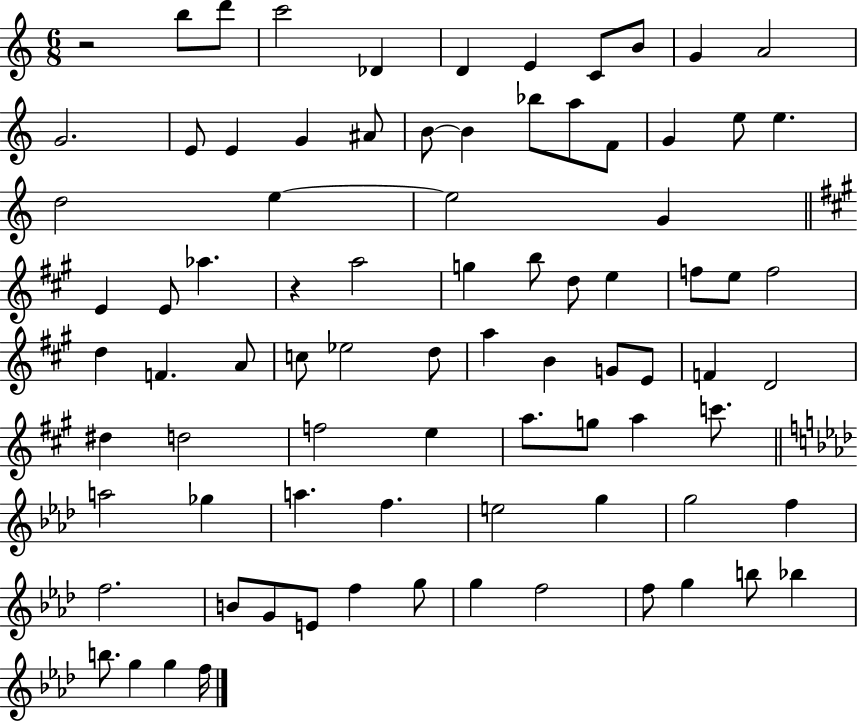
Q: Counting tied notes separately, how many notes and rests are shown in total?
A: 84